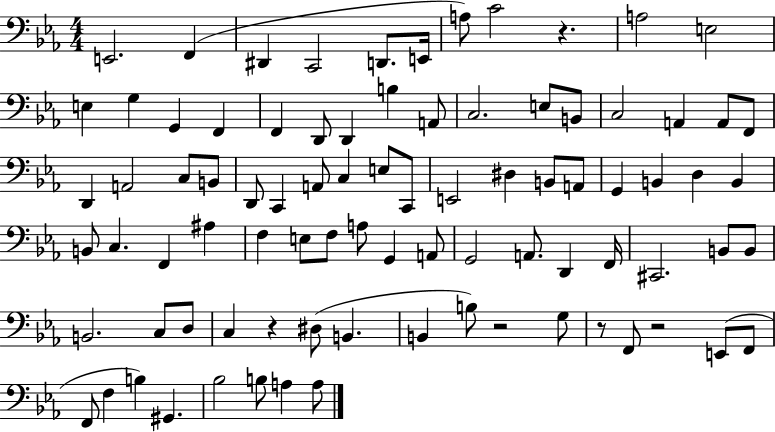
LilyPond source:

{
  \clef bass
  \numericTimeSignature
  \time 4/4
  \key ees \major
  e,2. f,4( | dis,4 c,2 d,8. e,16 | a8) c'2 r4. | a2 e2 | \break e4 g4 g,4 f,4 | f,4 d,8 d,4 b4 a,8 | c2. e8 b,8 | c2 a,4 a,8 f,8 | \break d,4 a,2 c8 b,8 | d,8 c,4 a,8 c4 e8 c,8 | e,2 dis4 b,8 a,8 | g,4 b,4 d4 b,4 | \break b,8 c4. f,4 ais4 | f4 e8 f8 a8 g,4 a,8 | g,2 a,8. d,4 f,16 | cis,2. b,8 b,8 | \break b,2. c8 d8 | c4 r4 dis8( b,4. | b,4 b8) r2 g8 | r8 f,8 r2 e,8( f,8 | \break f,8 f4 b4) gis,4. | bes2 b8 a4 a8 | \bar "|."
}